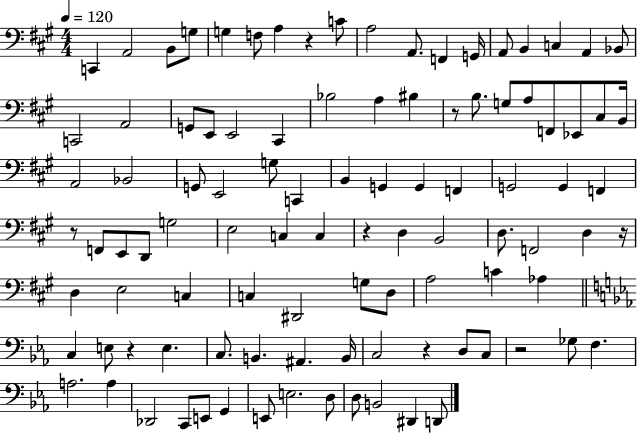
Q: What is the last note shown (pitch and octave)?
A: D2